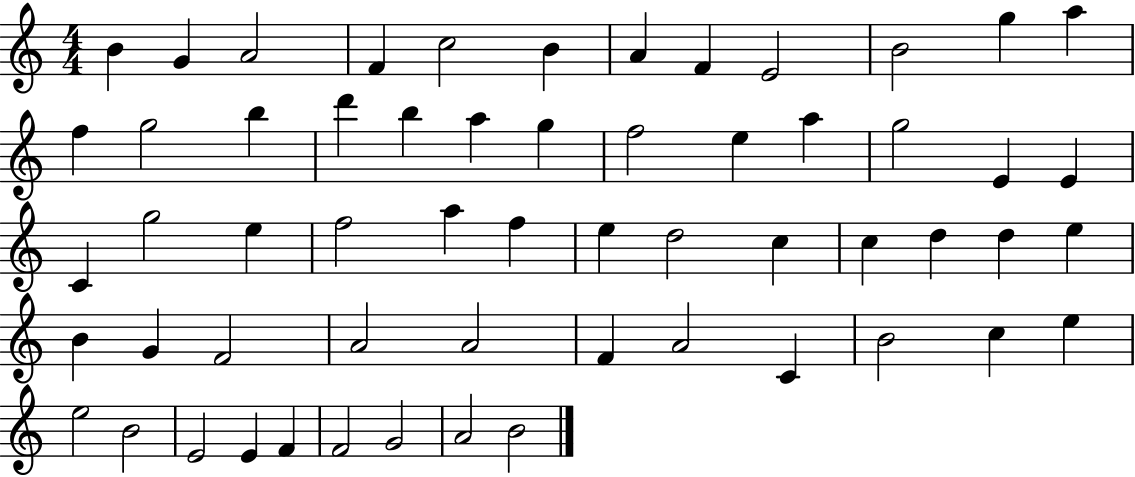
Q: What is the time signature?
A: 4/4